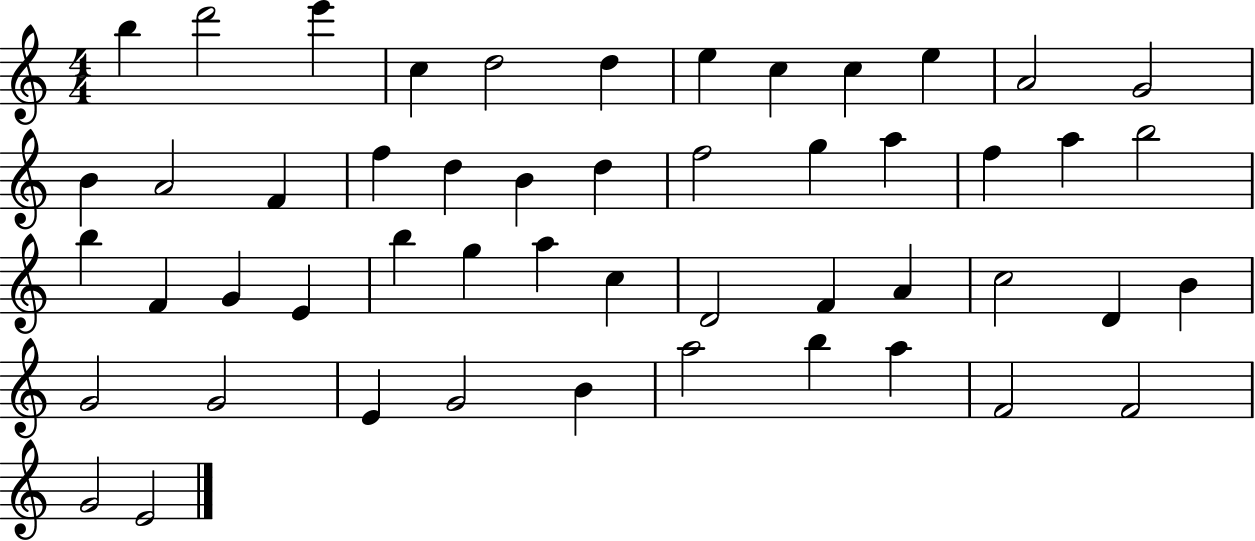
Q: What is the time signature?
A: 4/4